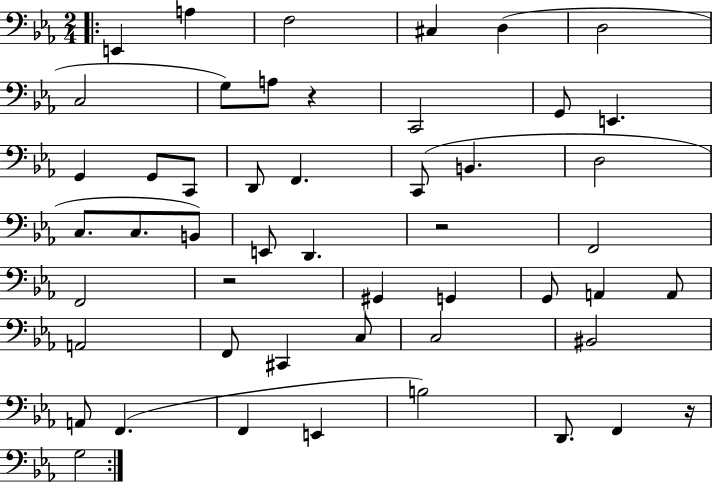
E2/q A3/q F3/h C#3/q D3/q D3/h C3/h G3/e A3/e R/q C2/h G2/e E2/q. G2/q G2/e C2/e D2/e F2/q. C2/e B2/q. D3/h C3/e. C3/e. B2/e E2/e D2/q. R/h F2/h F2/h R/h G#2/q G2/q G2/e A2/q A2/e A2/h F2/e C#2/q C3/e C3/h B#2/h A2/e F2/q. F2/q E2/q B3/h D2/e. F2/q R/s G3/h